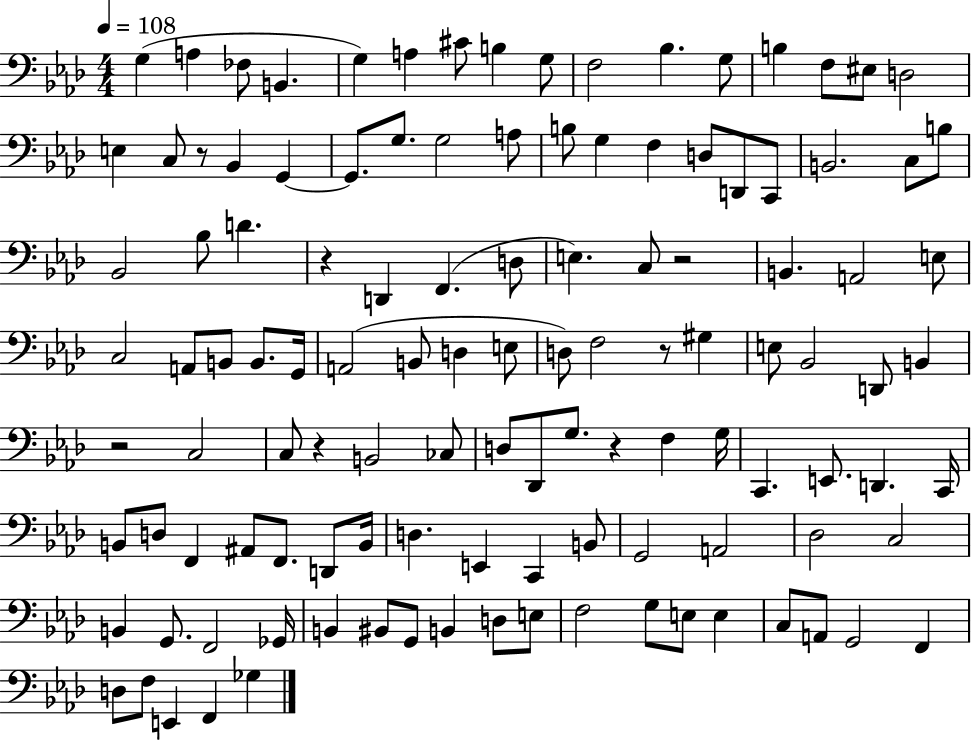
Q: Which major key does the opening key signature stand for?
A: Ab major